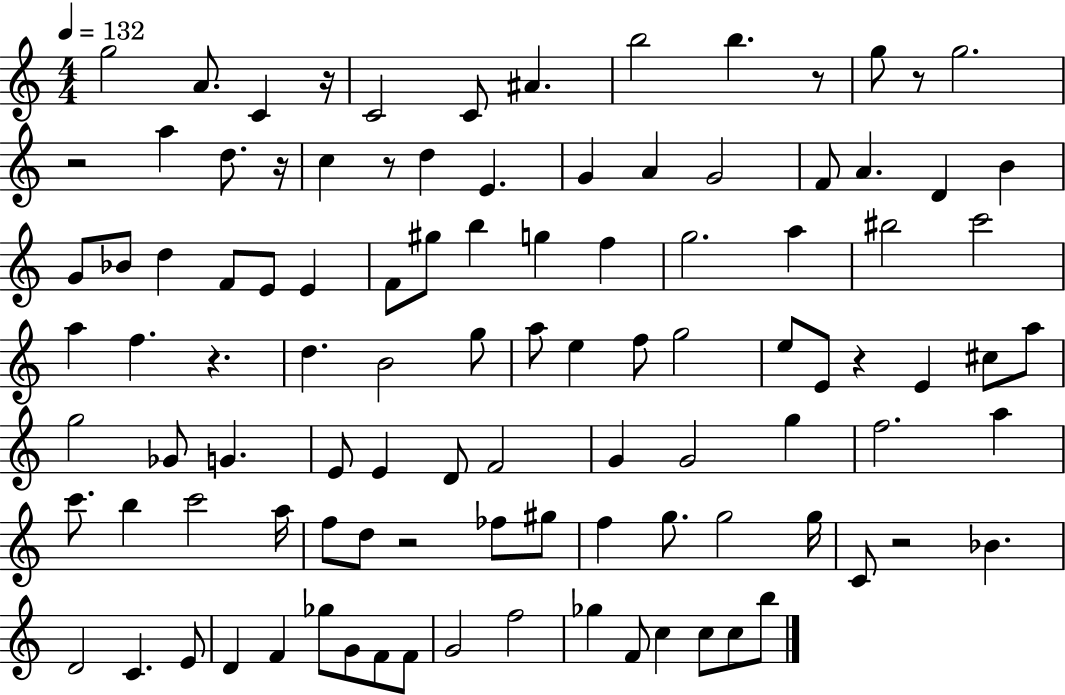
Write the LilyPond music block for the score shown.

{
  \clef treble
  \numericTimeSignature
  \time 4/4
  \key c \major
  \tempo 4 = 132
  g''2 a'8. c'4 r16 | c'2 c'8 ais'4. | b''2 b''4. r8 | g''8 r8 g''2. | \break r2 a''4 d''8. r16 | c''4 r8 d''4 e'4. | g'4 a'4 g'2 | f'8 a'4. d'4 b'4 | \break g'8 bes'8 d''4 f'8 e'8 e'4 | f'8 gis''8 b''4 g''4 f''4 | g''2. a''4 | bis''2 c'''2 | \break a''4 f''4. r4. | d''4. b'2 g''8 | a''8 e''4 f''8 g''2 | e''8 e'8 r4 e'4 cis''8 a''8 | \break g''2 ges'8 g'4. | e'8 e'4 d'8 f'2 | g'4 g'2 g''4 | f''2. a''4 | \break c'''8. b''4 c'''2 a''16 | f''8 d''8 r2 fes''8 gis''8 | f''4 g''8. g''2 g''16 | c'8 r2 bes'4. | \break d'2 c'4. e'8 | d'4 f'4 ges''8 g'8 f'8 f'8 | g'2 f''2 | ges''4 f'8 c''4 c''8 c''8 b''8 | \break \bar "|."
}